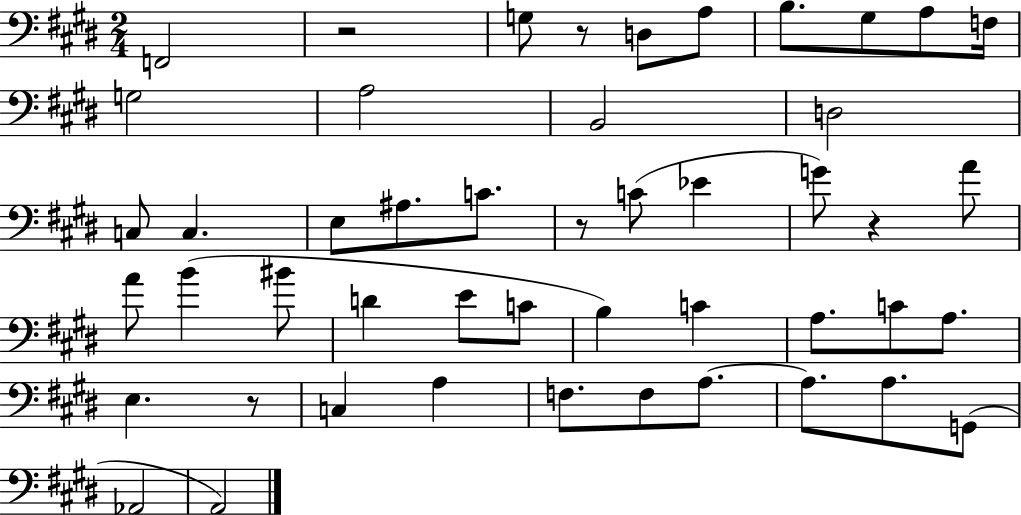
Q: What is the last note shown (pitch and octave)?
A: A2